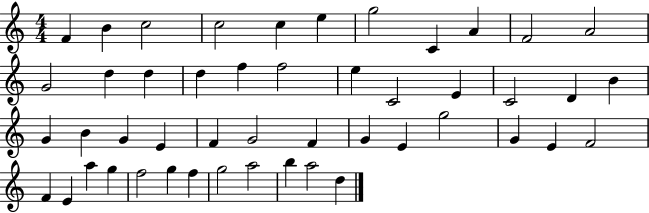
{
  \clef treble
  \numericTimeSignature
  \time 4/4
  \key c \major
  f'4 b'4 c''2 | c''2 c''4 e''4 | g''2 c'4 a'4 | f'2 a'2 | \break g'2 d''4 d''4 | d''4 f''4 f''2 | e''4 c'2 e'4 | c'2 d'4 b'4 | \break g'4 b'4 g'4 e'4 | f'4 g'2 f'4 | g'4 e'4 g''2 | g'4 e'4 f'2 | \break f'4 e'4 a''4 g''4 | f''2 g''4 f''4 | g''2 a''2 | b''4 a''2 d''4 | \break \bar "|."
}